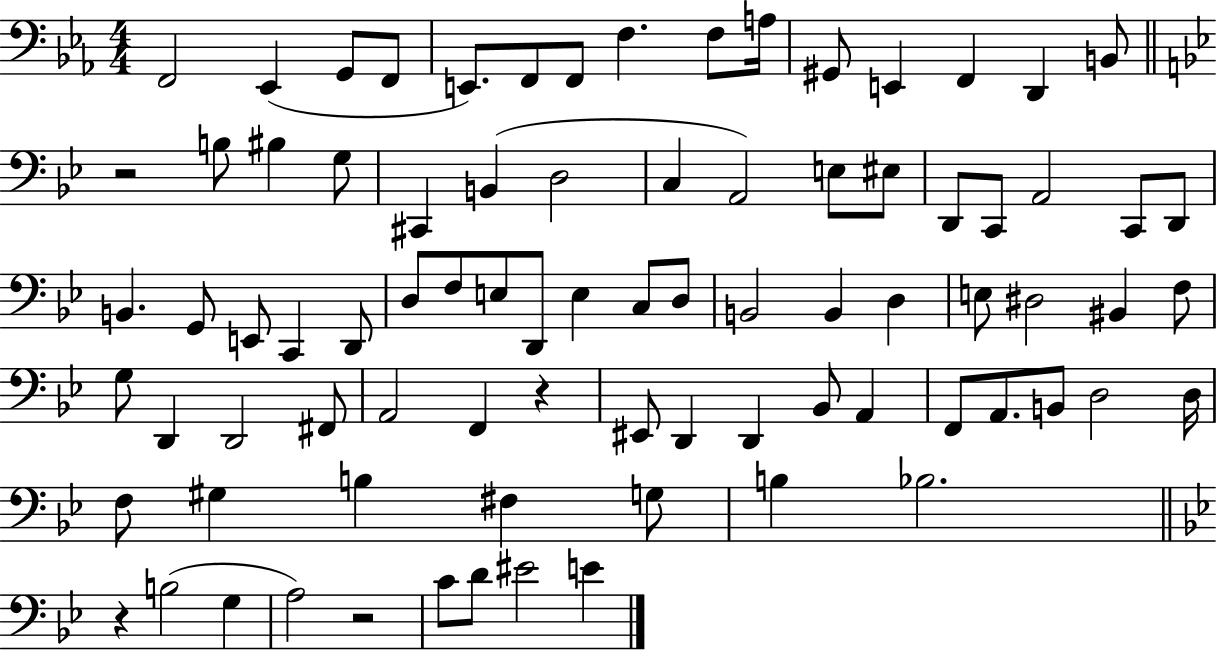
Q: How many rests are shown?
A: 4